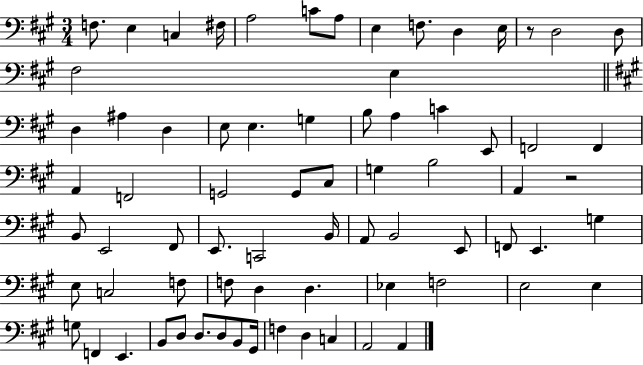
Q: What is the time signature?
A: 3/4